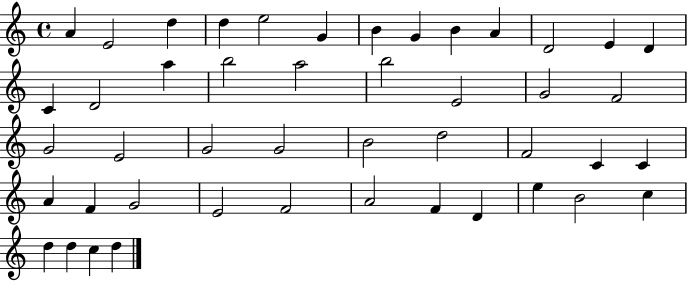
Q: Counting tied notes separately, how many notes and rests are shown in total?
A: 46